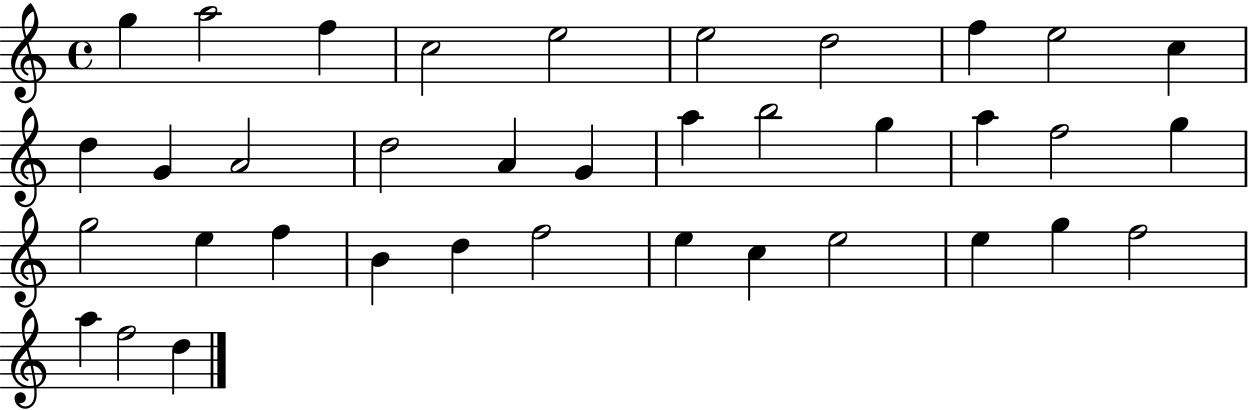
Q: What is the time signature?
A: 4/4